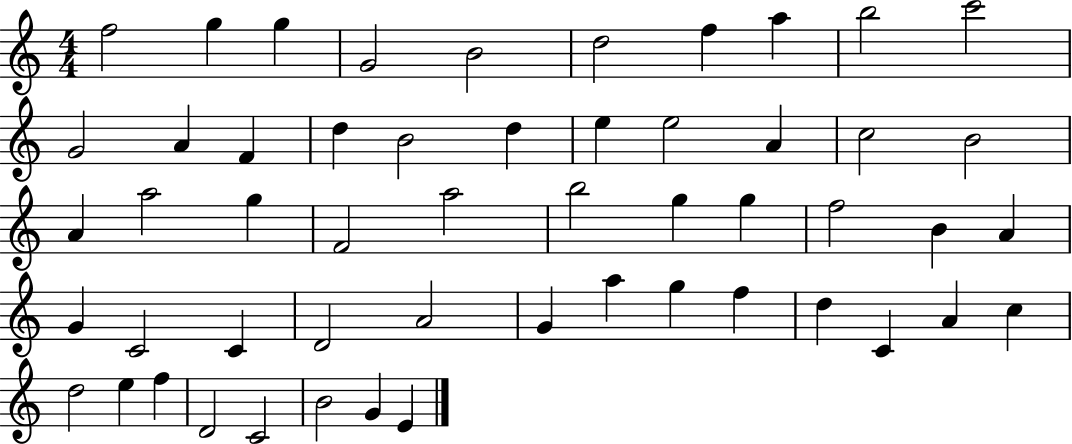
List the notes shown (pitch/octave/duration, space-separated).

F5/h G5/q G5/q G4/h B4/h D5/h F5/q A5/q B5/h C6/h G4/h A4/q F4/q D5/q B4/h D5/q E5/q E5/h A4/q C5/h B4/h A4/q A5/h G5/q F4/h A5/h B5/h G5/q G5/q F5/h B4/q A4/q G4/q C4/h C4/q D4/h A4/h G4/q A5/q G5/q F5/q D5/q C4/q A4/q C5/q D5/h E5/q F5/q D4/h C4/h B4/h G4/q E4/q